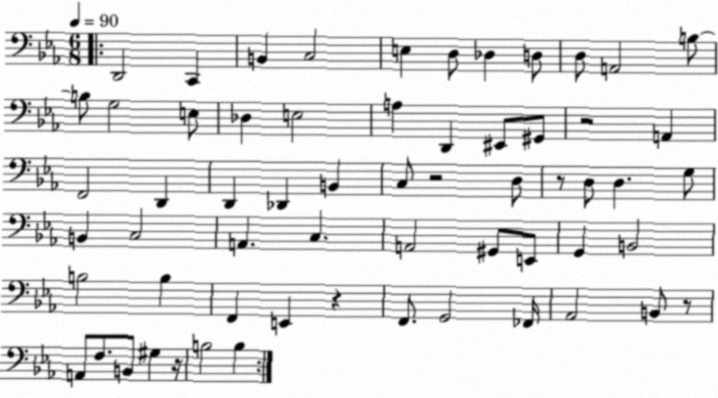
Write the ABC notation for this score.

X:1
T:
M:6/8
L:1/8
Q:1/4=90
K:Eb clef=bass
|: D,,4 C,,2 | =B,,2 C,4 | =E,2 D, _D,2 =D, | D, =A,,4 =B,- |
=B, G,4 =E, | _D,2 =E,4 | =A,2 D,,2 ^E,, ^G,, | z4 =A,,2 |
F,,4 D,,2 | D,,2 _D,,2 =B,,2 | C, z4 D, | z D, D,3 G, |
=B,,2 C,4 | =A,,3 C,3 | =A,,4 ^G,, =E,, | G,,2 =B,,4 |
=B,4 =B,2 | F,,2 =E,,2 z2 | F,,3/2 G,,4 _F,,/2 | A,,4 =B,, z |
=A,, F,3/2 =B,, ^G,2 z/2 | =B,4 =B,2 :|